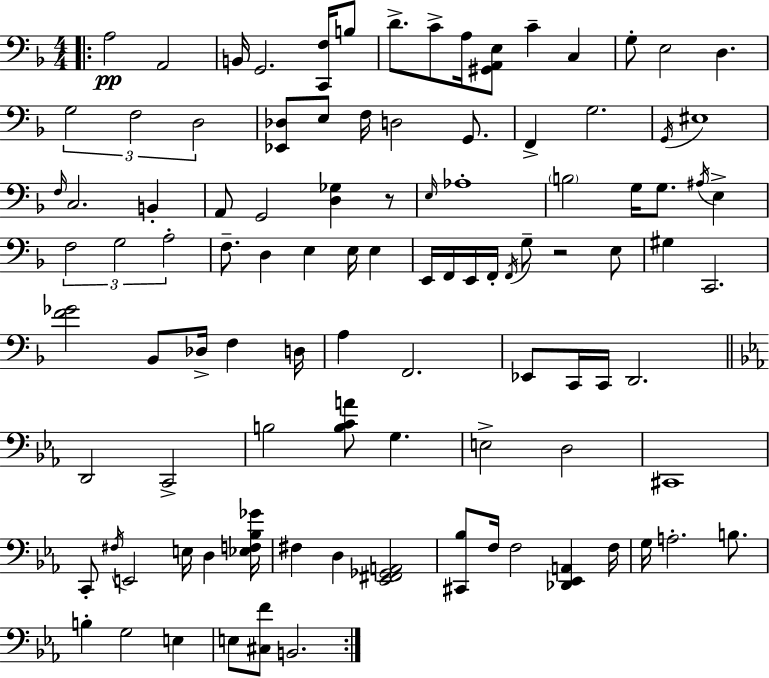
A3/h A2/h B2/s G2/h. [C2,F3]/s B3/e D4/e. C4/e A3/s [G#2,A2,E3]/e C4/q C3/q G3/e E3/h D3/q. 3(G3/h F3/h D3/h) [Eb2,Db3]/e E3/e F3/s D3/h G2/e. F2/q G3/h. {G2/s} E#3/w {F3/s} C3/h. B2/q A2/e G2/h [D3,Gb3]/q R/e {E3/s} Ab3/w B3/h G3/s G3/e. {A#3/s} E3/q 3(F3/h G3/h A3/h) F3/e. D3/q E3/q E3/s E3/q E2/s F2/s E2/s F2/s {F2/s} G3/e R/h E3/e G#3/q C2/h. [F4,Gb4]/h Bb2/e Db3/s F3/q D3/s A3/q F2/h. Eb2/e C2/s C2/s D2/h. D2/h C2/h B3/h [B3,C4,A4]/e G3/q. E3/h D3/h C#2/w C2/e {F#3/s} E2/h E3/s D3/q [Eb3,F3,Bb3,Gb4]/s F#3/q D3/q [Eb2,F#2,Gb2,A2]/h [C#2,Bb3]/e F3/s F3/h [Db2,Eb2,A2]/q F3/s G3/s A3/h. B3/e. B3/q G3/h E3/q E3/e [C#3,F4]/e B2/h.